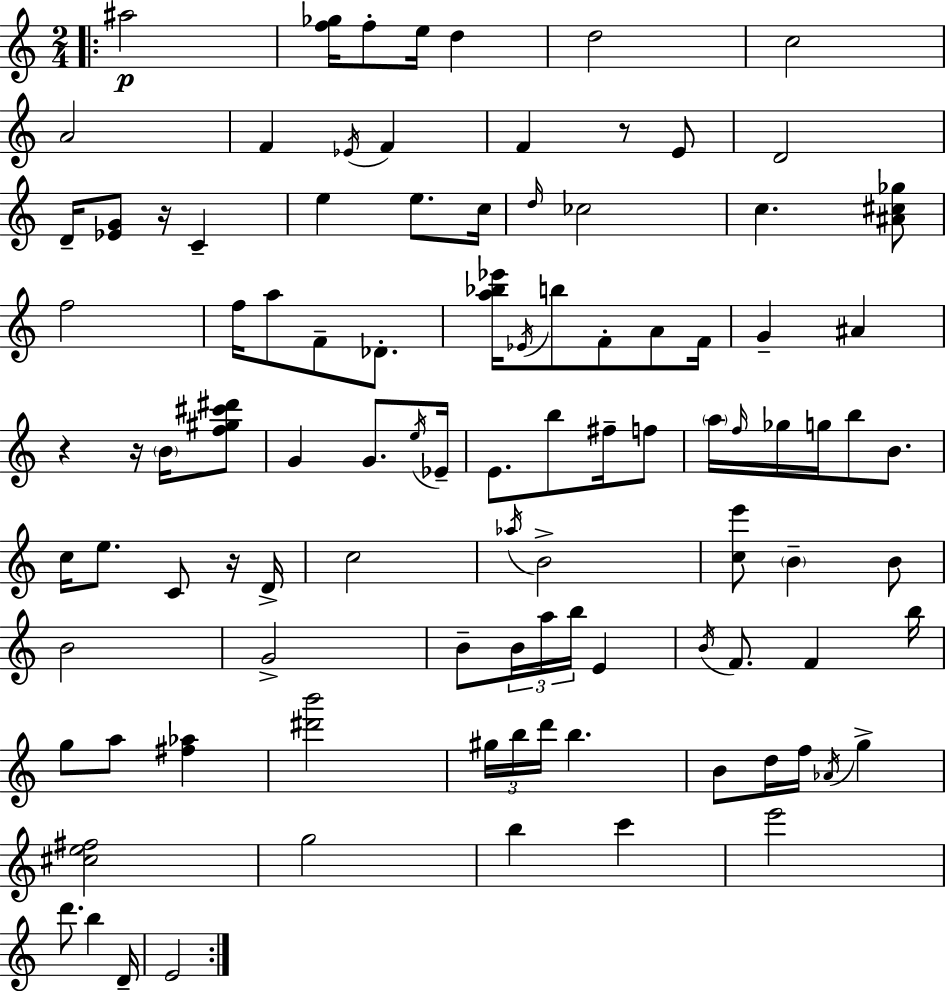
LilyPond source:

{
  \clef treble
  \numericTimeSignature
  \time 2/4
  \key a \minor
  \repeat volta 2 { \bar ".|:" ais''2\p | <f'' ges''>16 f''8-. e''16 d''4 | d''2 | c''2 | \break a'2 | f'4 \acciaccatura { ees'16 } f'4 | f'4 r8 e'8 | d'2 | \break d'16-- <ees' g'>8 r16 c'4-- | e''4 e''8. c''16 | \grace { d''16 } ces''2 | c''4. <ais' cis'' ges''>8 | \break f''2 | f''16 a''8 f'8-- des'8.-. | <a'' bes'' ees'''>16 \acciaccatura { ees'16 } b''8 f'8-. a'8 f'16 | g'4-- ais'4 | \break r4 r16 \parenthesize b'16 <f'' gis'' cis''' dis'''>8 | g'4 g'8. \acciaccatura { e''16 } ees'16-- | e'8. b''8 fis''16-- f''8 | \parenthesize a''16 \grace { f''16 } ges''16 g''16 b''8 b'8. | \break c''16 e''8. c'8 r16 d'16-> | c''2 | \acciaccatura { aes''16 } b'2-> | <c'' e'''>8 \parenthesize b'4-- b'8 | \break b'2 | g'2-> | b'8-- \tuplet 3/2 { b'16 a''16 b''16 } e'4 | \acciaccatura { b'16 } f'8. f'4 b''16 | \break g''8 a''8 <fis'' aes''>4 | <dis''' b'''>2 | \tuplet 3/2 { gis''16 b''16 d'''16 } b''4. | b'8 d''16 f''16 \acciaccatura { aes'16 } g''4-> | \break <cis'' e'' fis''>2 | g''2 | b''4 c'''4 | e'''2 | \break d'''8. b''4 d'16-- | e'2 | }
}